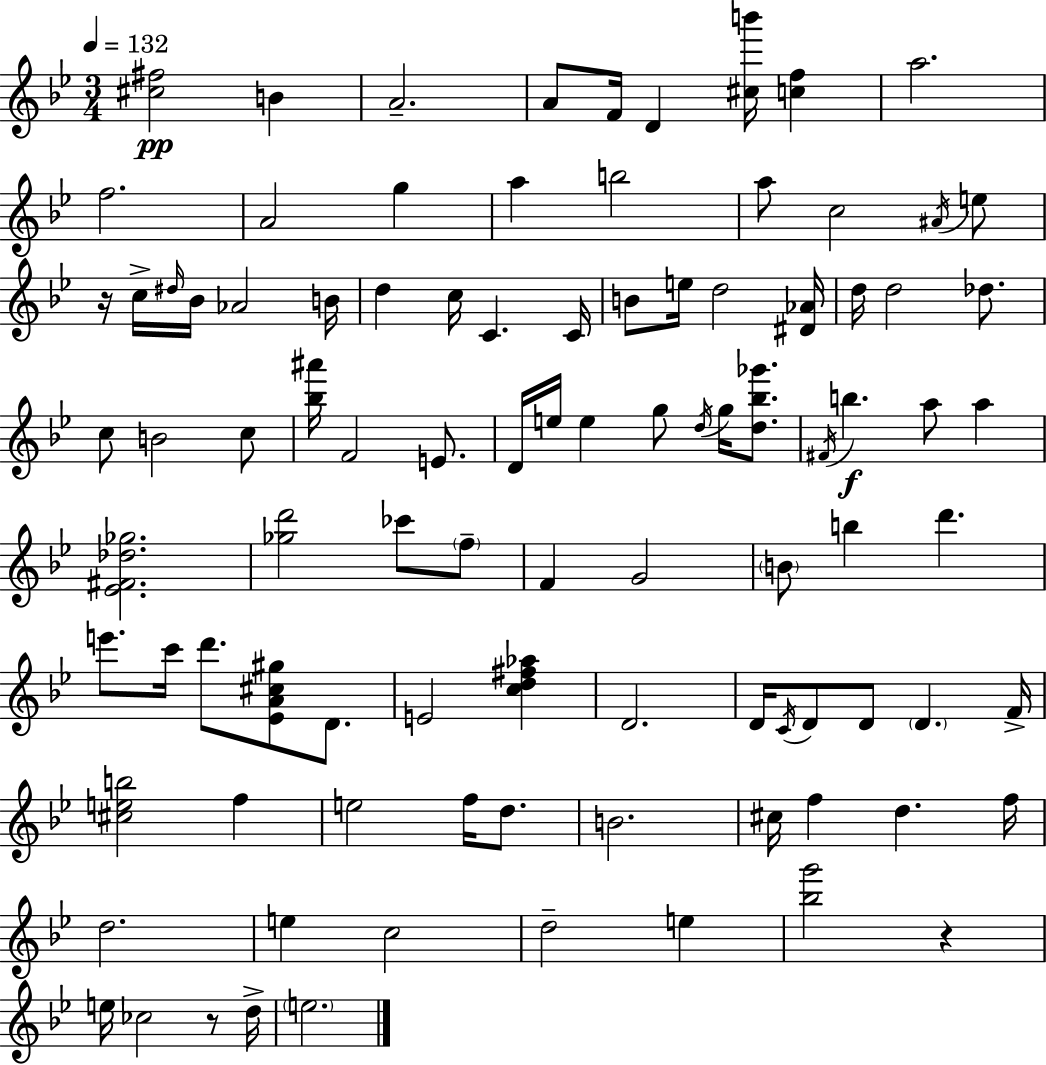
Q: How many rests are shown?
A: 3